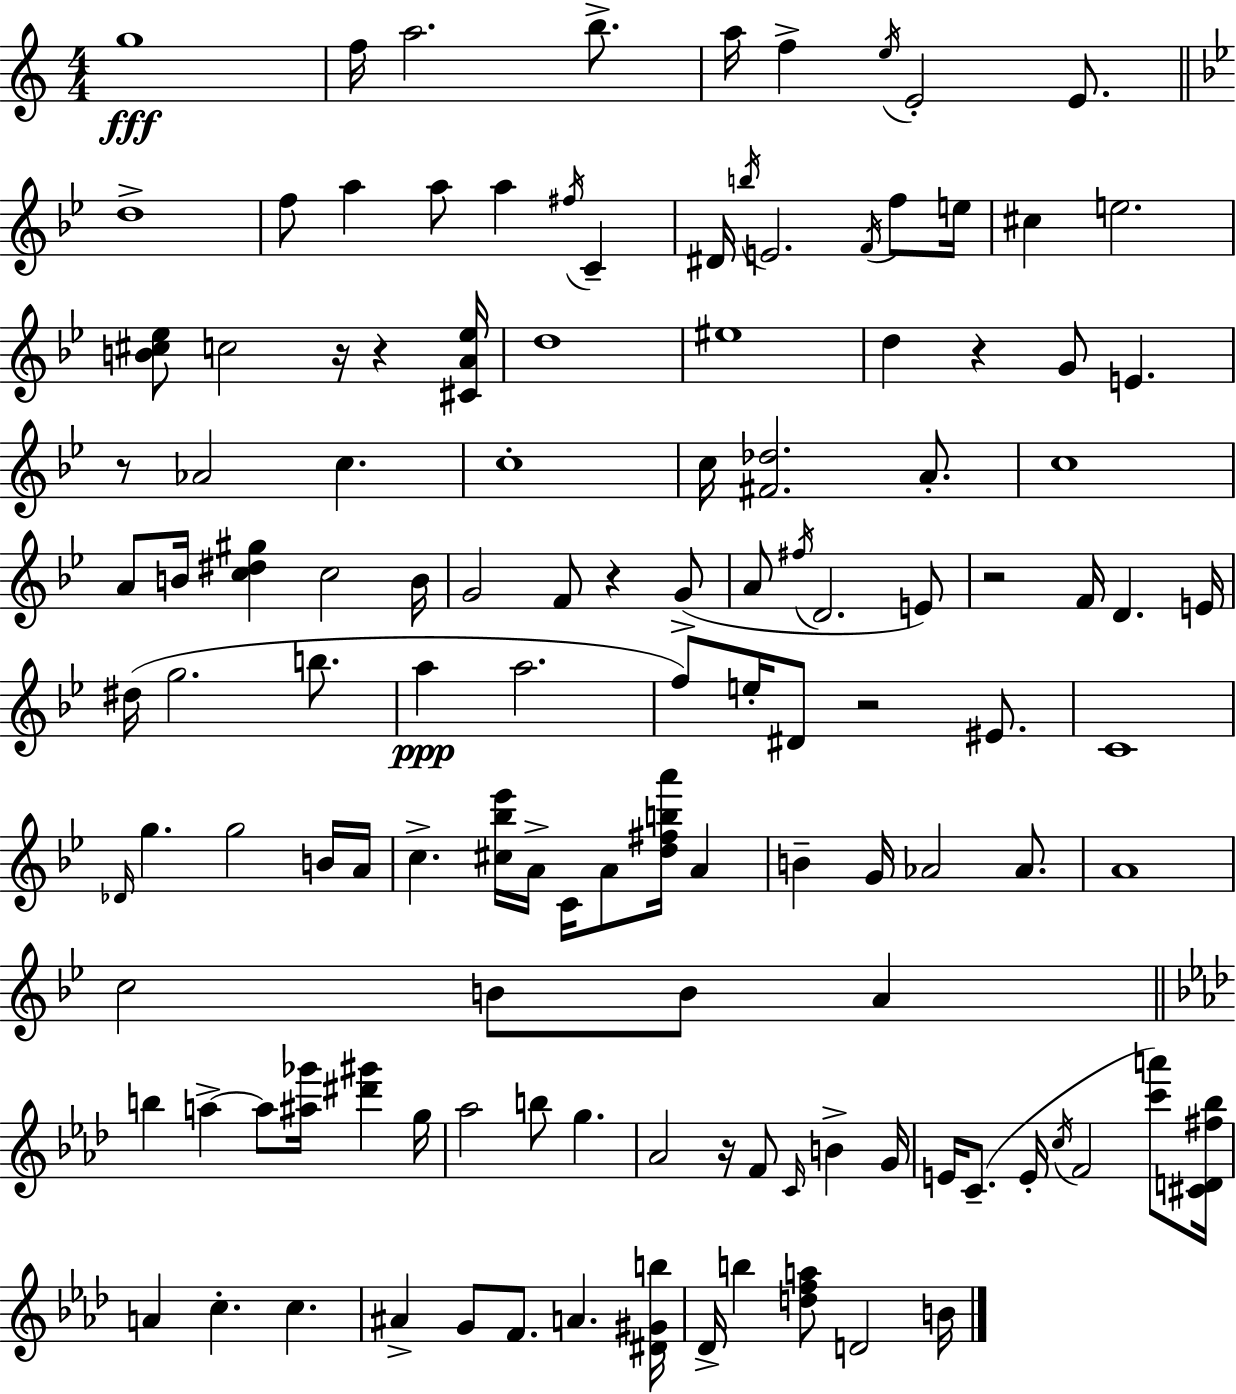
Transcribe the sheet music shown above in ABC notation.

X:1
T:
M:4/4
L:1/8
K:Am
!fff!g8 | f/2 a6 !accent!b3/2 | a/2 !accent!f2 {/e/2} .E4 E3/2 ||
K:Bb
!accent!d8 | f a2 a a2 {/^f/2} !tenuto!C2 | ^D/2 {/=b/2} =E6 {/F/2} f =e/2 | ^c2 =e6 |
[=B^ce] =c4 z/2 z2 [^CAe]/2 | d8 | ^e8 | d2 z2 G =E3 |
z _A4 c3 | .c8 | c/2 [^F_d]6 .A3/2 | c8 |
A =B/2 [c^d^g]2 c4 =B/2 | G4 F z2 (!accent!G | A {/^f/2} D6 =E) | z4 F/2 D3 =E/2 |
(^d/2 g6 =b3/2 | !ppp!a2 a6 | f) .=e/2 ^D z4 ^E3/2 | C8 |
{_D/2} g3 g4 =B/2 A/2 | !accent!c3 [^cbe']/2 !accent!A/2 =C/2 A [d^f=ba']/2 A2 | !tenuto!=B2 G/2 _A4 _A3/2 | A8 |
c4 =B =B A2 ||
K:Ab
=b2 !accent!=a2- =a [^a_g']/2 [^d'^g']2 =g/2 | a4 =b g3 | A4 z/2 F {C/2} !accent!=B2 G/2 | =E/2 (!tenuto!C3/2 .=E/2 {/c/2} F4 [c'=a']) [^C=D^fb]/2 |
=A2 .c3 c3 | !accent!^A2 G F3/2 =A3 [^D^G=b]/2 | !accent!D/2 =b2 [=df=a] =D4 =B/2 |]